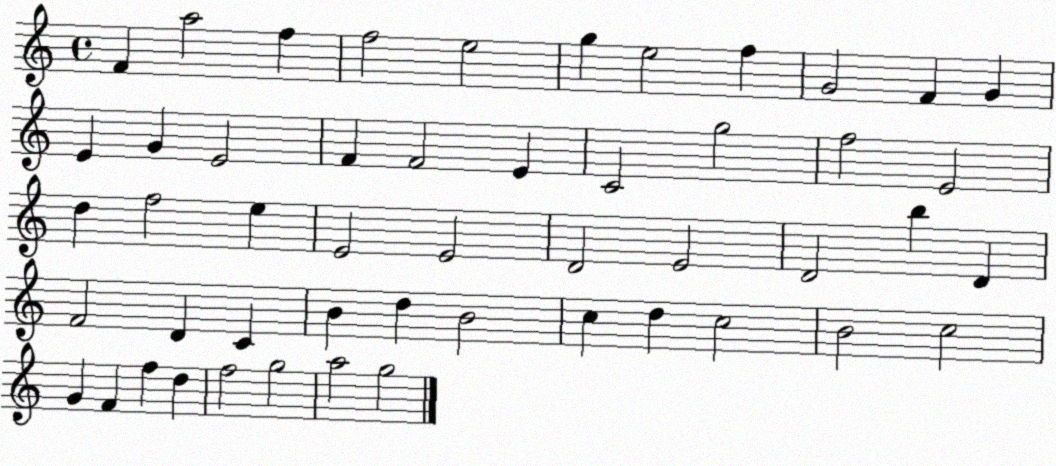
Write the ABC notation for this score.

X:1
T:
M:C
L:1/8
K:C
F2 a4 f2 | f4 e4 | g2 e4 f2 | G4 F2 G2 |
E2 G2 E4 | F2 F4 E2 | C4 g4 | f4 E4 |
d2 f4 e2 | E4 E4 | D4 E4 | D4 b2 D2 |
F4 D2 C2 | B2 d2 B4 | c2 d2 c4 | B4 c4 |
G2 F2 f2 d2 | f4 g4 | a4 g4 |]